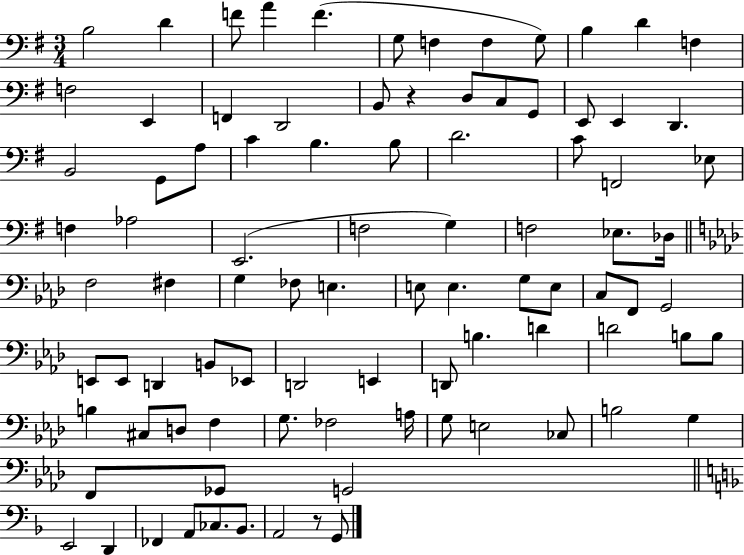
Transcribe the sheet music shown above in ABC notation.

X:1
T:
M:3/4
L:1/8
K:G clef=bass
B,4 D2 | =F A2 (=F3 | G, =F,2 =F,2 G,) | B,2 D2 =F,2 |
=F,4 E,,2 | =F,,2 D,,4 | B,, z2 D, C, G,, | E,, E,,2 D,,3 |
B,,4 G,, A, | C2 B,3 B, | D6 | C =F,,4 _E, |
=F,2 _A,4 | (E,,6 | =F,4 G,2) | =F,4 _E,3/2 _D,/2 ||
K:Fm clef=bass
F,4 ^F,2 | G,2 _F, =E,3 | =E, =E,3 G, =E, | C, F,, G,,4 |
=E,, =E,, =D,,2 =B,, _E,, | =D,,4 =E,,2 | =D,, =B,3 =D2 | =D4 =B, =B, |
=B,2 ^C, =D, F,2 | G,3/2 _F,4 =A,/2 | G, =E,4 _C, | =B,4 G,2 |
F,, _G,, =G,,4 ||
K:Dm clef=bass
E,,4 D,,2 | _F,,2 A,, _C,3/2 B,,3/2 | A,,4 z G,, |]